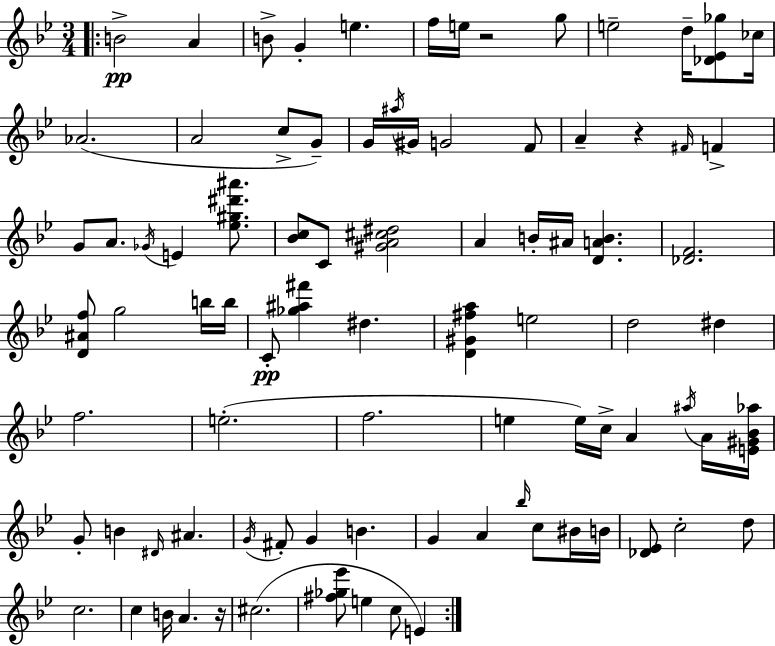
B4/h A4/q B4/e G4/q E5/q. F5/s E5/s R/h G5/e E5/h D5/s [Db4,Eb4,Gb5]/e Cb5/s Ab4/h. A4/h C5/e G4/e G4/s {A#5/s} G#4/s G4/h F4/e A4/q R/q {F#4/s} F4/q G4/e A4/e. {Gb4/s} E4/q [Eb5,G#5,D#6,A#6]/e. [Bb4,C5]/e C4/e [G#4,A4,C#5,D#5]/h A4/q B4/s A#4/s [D4,A4,B4]/q. [Db4,F4]/h. [D4,A#4,F5]/e G5/h B5/s B5/s C4/e [Gb5,A#5,F#6]/q D#5/q. [D4,G#4,F#5,A5]/q E5/h D5/h D#5/q F5/h. E5/h. F5/h. E5/q E5/s C5/s A4/q {A#5/s} A4/s [E4,G#4,Bb4,Ab5]/s G4/e B4/q {D#4/s} A#4/q. {G4/s} F#4/e G4/q B4/q. G4/q A4/q {Bb5/s} C5/e B#4/s B4/s [Db4,Eb4]/e C5/h D5/e C5/h. C5/q B4/s A4/q. R/s C#5/h. [F#5,Gb5,Eb6]/e E5/q C5/e E4/q